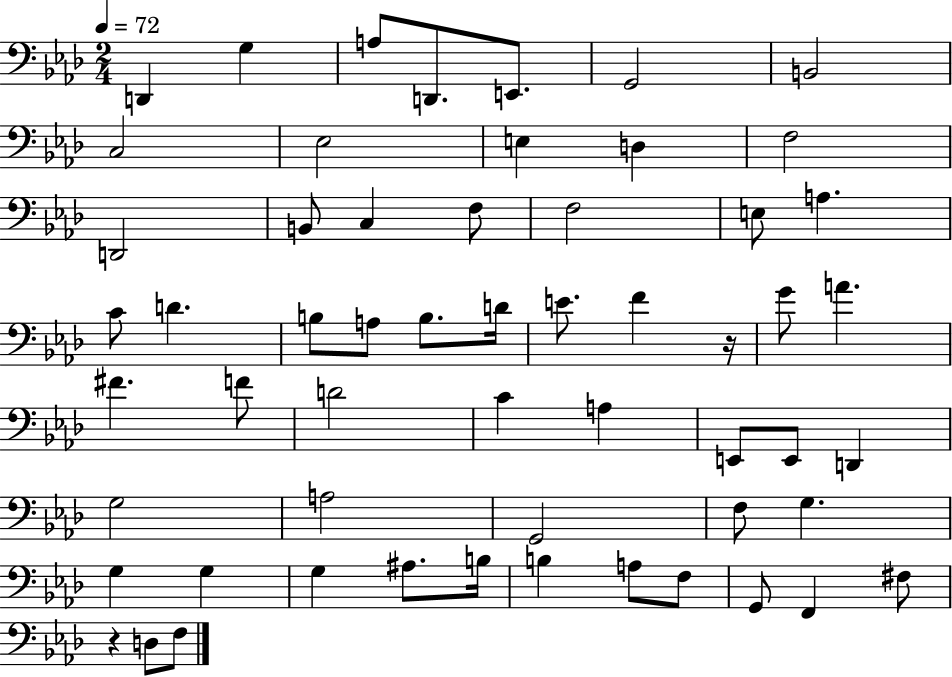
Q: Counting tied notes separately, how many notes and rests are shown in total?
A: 57